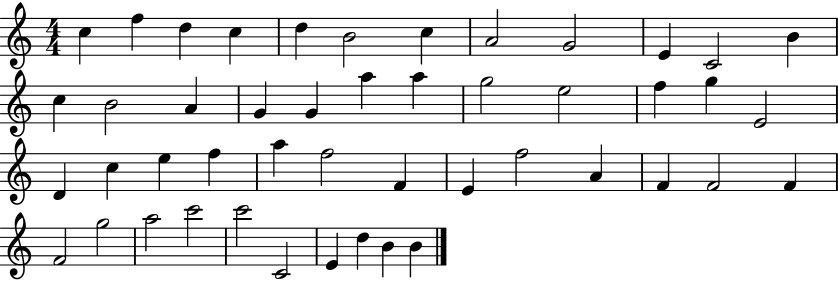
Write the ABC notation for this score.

X:1
T:
M:4/4
L:1/8
K:C
c2 f2 d2 c2 | d2 B4 c2 | A4 G4 | E2 C4 B2 |
c2 B4 A2 | G2 G2 a2 a2 | g4 e4 | f2 g2 E4 |
D2 c2 e2 f2 | a2 f4 F2 | E2 f4 A2 | F2 F4 F2 |
F4 g4 | a4 c'4 | c'4 C4 | E2 d2 B2 B2 |]